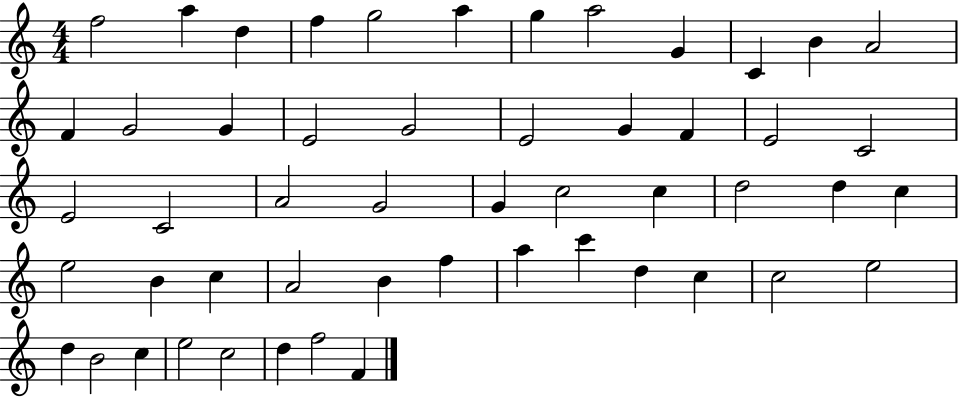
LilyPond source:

{
  \clef treble
  \numericTimeSignature
  \time 4/4
  \key c \major
  f''2 a''4 d''4 | f''4 g''2 a''4 | g''4 a''2 g'4 | c'4 b'4 a'2 | \break f'4 g'2 g'4 | e'2 g'2 | e'2 g'4 f'4 | e'2 c'2 | \break e'2 c'2 | a'2 g'2 | g'4 c''2 c''4 | d''2 d''4 c''4 | \break e''2 b'4 c''4 | a'2 b'4 f''4 | a''4 c'''4 d''4 c''4 | c''2 e''2 | \break d''4 b'2 c''4 | e''2 c''2 | d''4 f''2 f'4 | \bar "|."
}